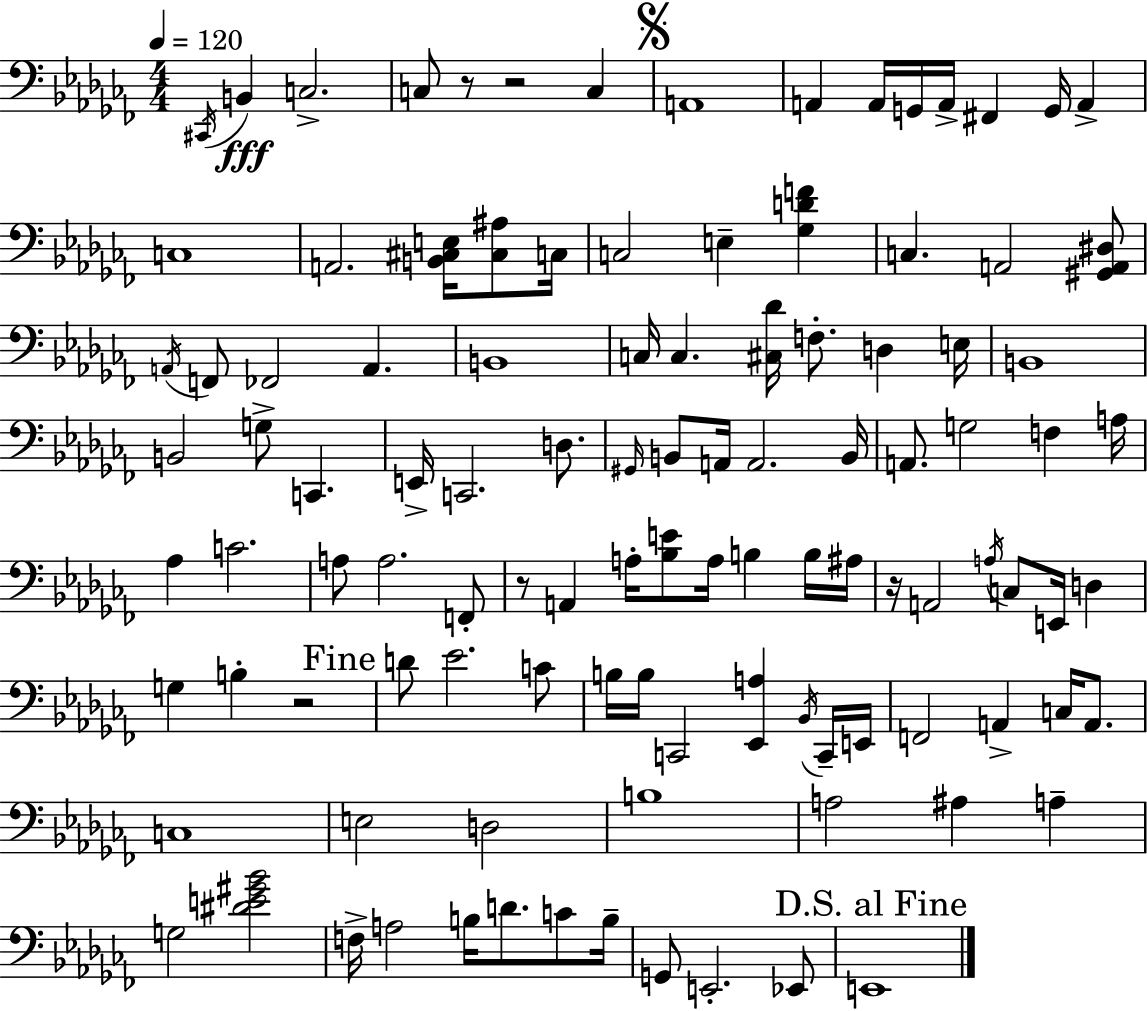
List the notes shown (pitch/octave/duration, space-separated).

{C#2/s} B2/q C3/h. C3/e R/e R/h C3/q A2/w A2/q A2/s G2/s A2/s F#2/q G2/s A2/q C3/w A2/h. [B2,C#3,E3]/s [C#3,A#3]/e C3/s C3/h E3/q [Gb3,D4,F4]/q C3/q. A2/h [G#2,A2,D#3]/e {A2/s} F2/e Fb2/h A2/q. B2/w C3/s C3/q. [C#3,Db4]/s F3/e. D3/q E3/s B2/w B2/h G3/e C2/q. E2/s C2/h. D3/e. {G#2/s} B2/e A2/s A2/h. B2/s A2/e. G3/h F3/q A3/s Ab3/q C4/h. A3/e A3/h. F2/e R/e A2/q A3/s [Bb3,E4]/e A3/s B3/q B3/s A#3/s R/s A2/h {A3/s} C3/e E2/s D3/q G3/q B3/q R/h D4/e Eb4/h. C4/e B3/s B3/s C2/h [Eb2,A3]/q {Bb2/s} C2/s E2/s F2/h A2/q C3/s A2/e. C3/w E3/h D3/h B3/w A3/h A#3/q A3/q G3/h [D#4,E4,G#4,Bb4]/h F3/s A3/h B3/s D4/e. C4/e B3/s G2/e E2/h. Eb2/e E2/w